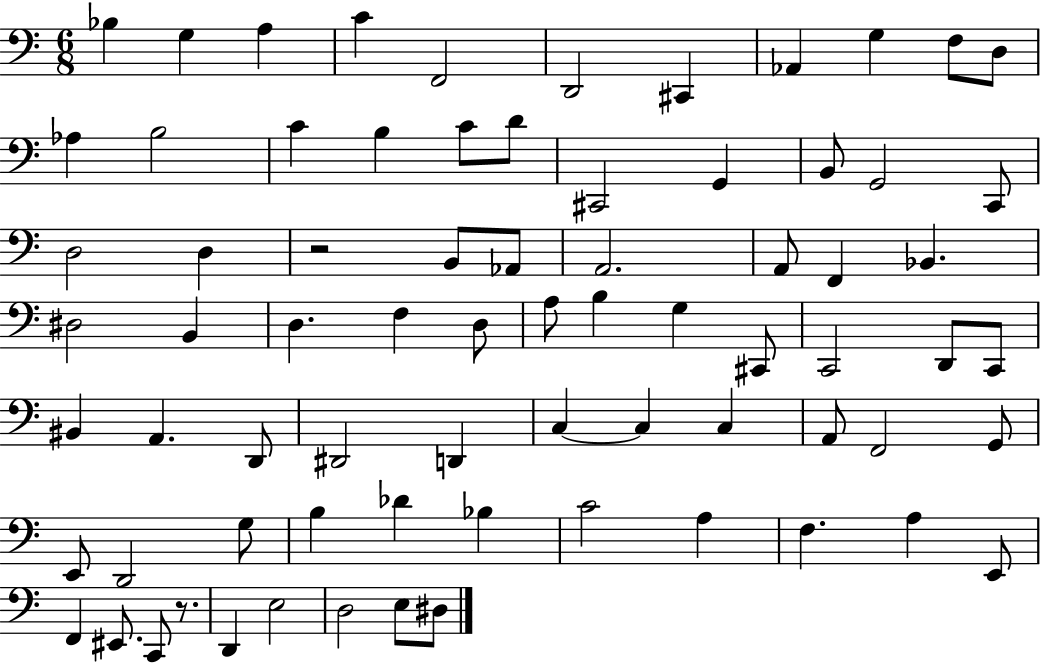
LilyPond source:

{
  \clef bass
  \numericTimeSignature
  \time 6/8
  \key c \major
  bes4 g4 a4 | c'4 f,2 | d,2 cis,4 | aes,4 g4 f8 d8 | \break aes4 b2 | c'4 b4 c'8 d'8 | cis,2 g,4 | b,8 g,2 c,8 | \break d2 d4 | r2 b,8 aes,8 | a,2. | a,8 f,4 bes,4. | \break dis2 b,4 | d4. f4 d8 | a8 b4 g4 cis,8 | c,2 d,8 c,8 | \break bis,4 a,4. d,8 | dis,2 d,4 | c4~ c4 c4 | a,8 f,2 g,8 | \break e,8 d,2 g8 | b4 des'4 bes4 | c'2 a4 | f4. a4 e,8 | \break f,4 eis,8. c,8 r8. | d,4 e2 | d2 e8 dis8 | \bar "|."
}